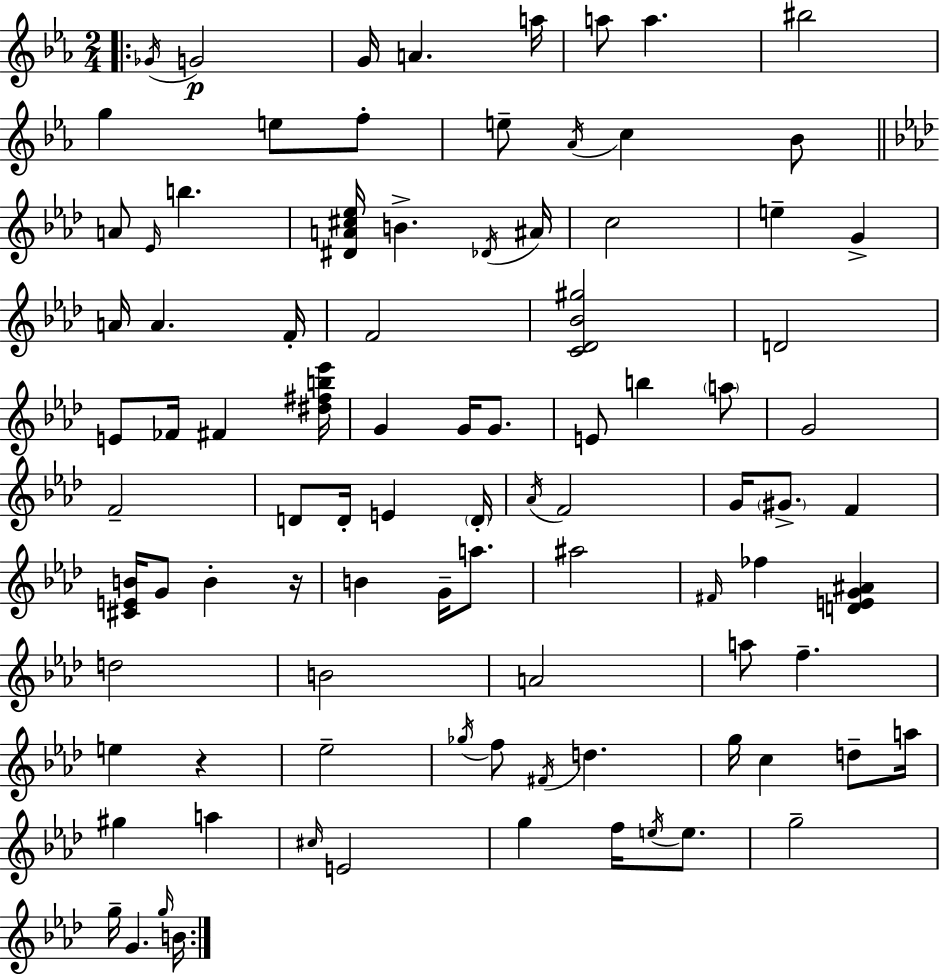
{Gb4/s} G4/h G4/s A4/q. A5/s A5/e A5/q. B#5/h G5/q E5/e F5/e E5/e {Ab4/s} C5/q Bb4/e A4/e {Eb4/s} B5/q. [D#4,A4,C#5,Eb5]/s B4/q. {Db4/s} A#4/s C5/h E5/q G4/q A4/s A4/q. F4/s F4/h [C4,Db4,Bb4,G#5]/h D4/h E4/e Fb4/s F#4/q [D#5,F#5,B5,Eb6]/s G4/q G4/s G4/e. E4/e B5/q A5/e G4/h F4/h D4/e D4/s E4/q D4/s {Ab4/s} F4/h G4/s G#4/e. F4/q [C#4,E4,B4]/s G4/e B4/q R/s B4/q G4/s A5/e. A#5/h {F#4/s} Fb5/q [D4,E4,G4,A#4]/q D5/h B4/h A4/h A5/e F5/q. E5/q R/q Eb5/h {Gb5/s} F5/e {F#4/s} D5/q. G5/s C5/q D5/e A5/s G#5/q A5/q {C#5/s} E4/h G5/q F5/s {E5/s} E5/e. G5/h G5/s G4/q. {G5/s} B4/s